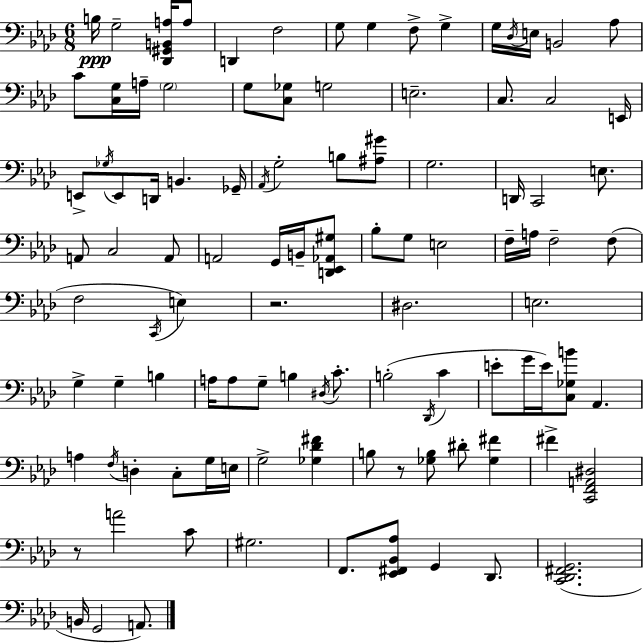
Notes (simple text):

B3/s G3/h [Db2,G#2,B2,A3]/s A3/e D2/q F3/h G3/e G3/q F3/e G3/q G3/s {Db3/s} E3/s B2/h Ab3/e C4/e [C3,G3]/s A3/s G3/h G3/e [C3,Gb3]/e G3/h E3/h. C3/e. C3/h E2/s E2/e {Gb3/s} E2/e D2/s B2/q. Gb2/s {Ab2/s} G3/h B3/e [A#3,G#4]/e G3/h. D2/s C2/h E3/e. A2/e C3/h A2/e A2/h G2/s B2/s [D2,Eb2,Ab2,G#3]/e Bb3/e G3/e E3/h F3/s A3/s F3/h F3/e F3/h {C2/s} E3/q R/h. D#3/h. E3/h. G3/q G3/q B3/q A3/s A3/e G3/e B3/q {D#3/s} C4/e. B3/h {Db2/s} C4/q E4/e G4/s E4/s [C3,Gb3,B4]/e Ab2/q. A3/q {F3/s} D3/q C3/e G3/s E3/s G3/h [Gb3,Db4,F#4]/q B3/e R/e [Gb3,B3]/e D#4/e [Gb3,F#4]/q F#4/q [C2,F2,A2,D#3]/h R/e A4/h C4/e G#3/h. F2/e. [Eb2,F#2,Bb2,Ab3]/e G2/q Db2/e. [C2,Db2,F#2,G2]/h. B2/s G2/h A2/e.